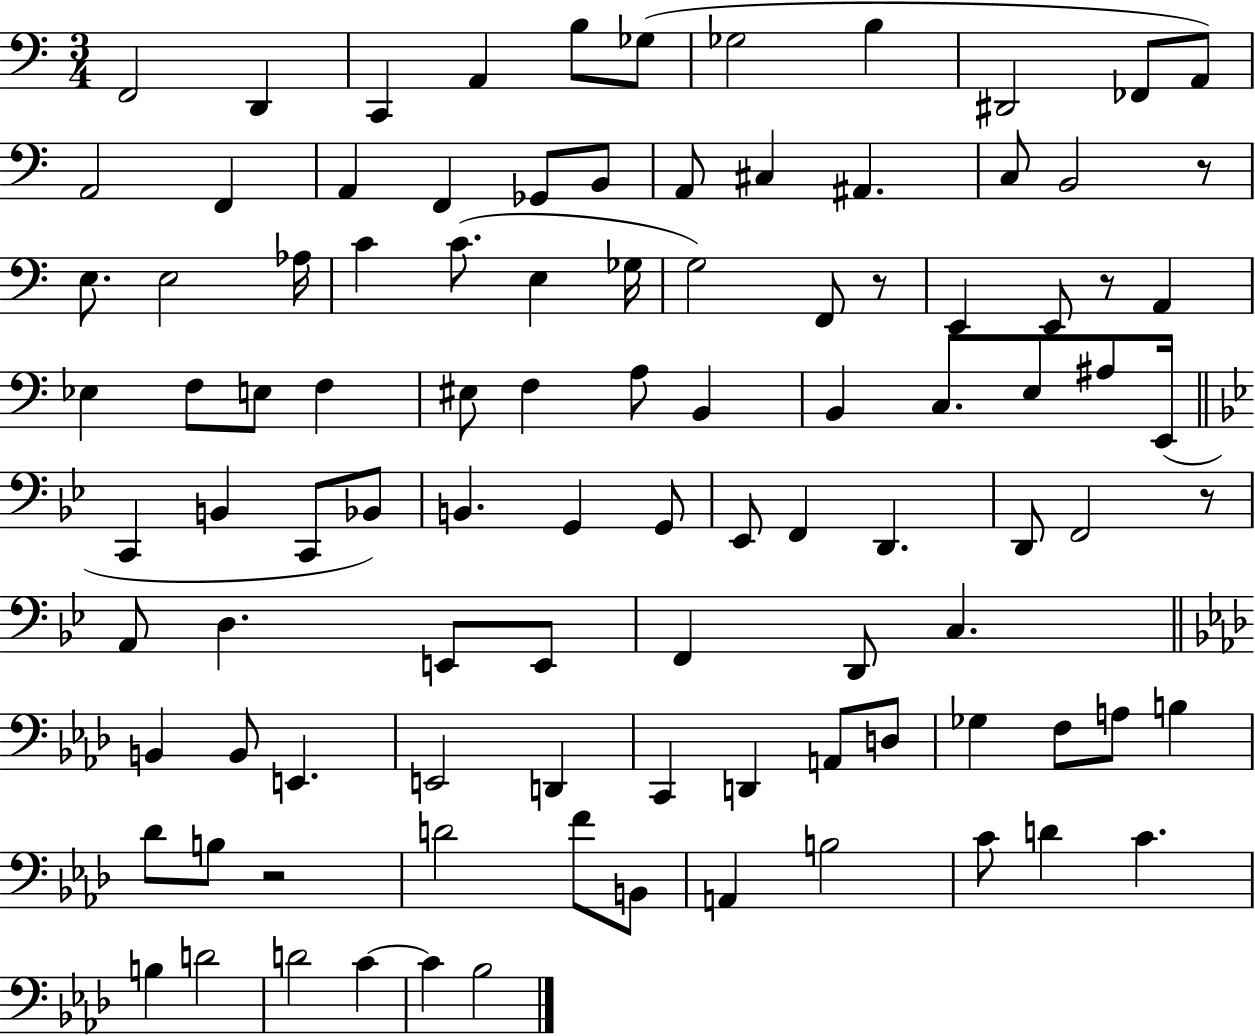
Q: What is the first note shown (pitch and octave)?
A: F2